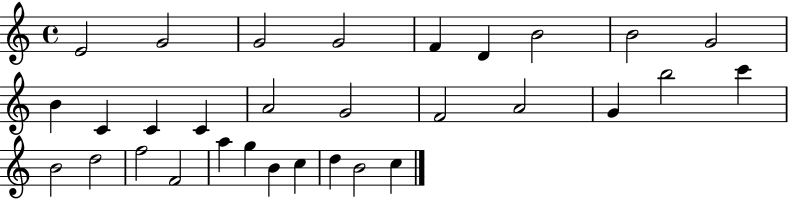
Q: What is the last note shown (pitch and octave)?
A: C5